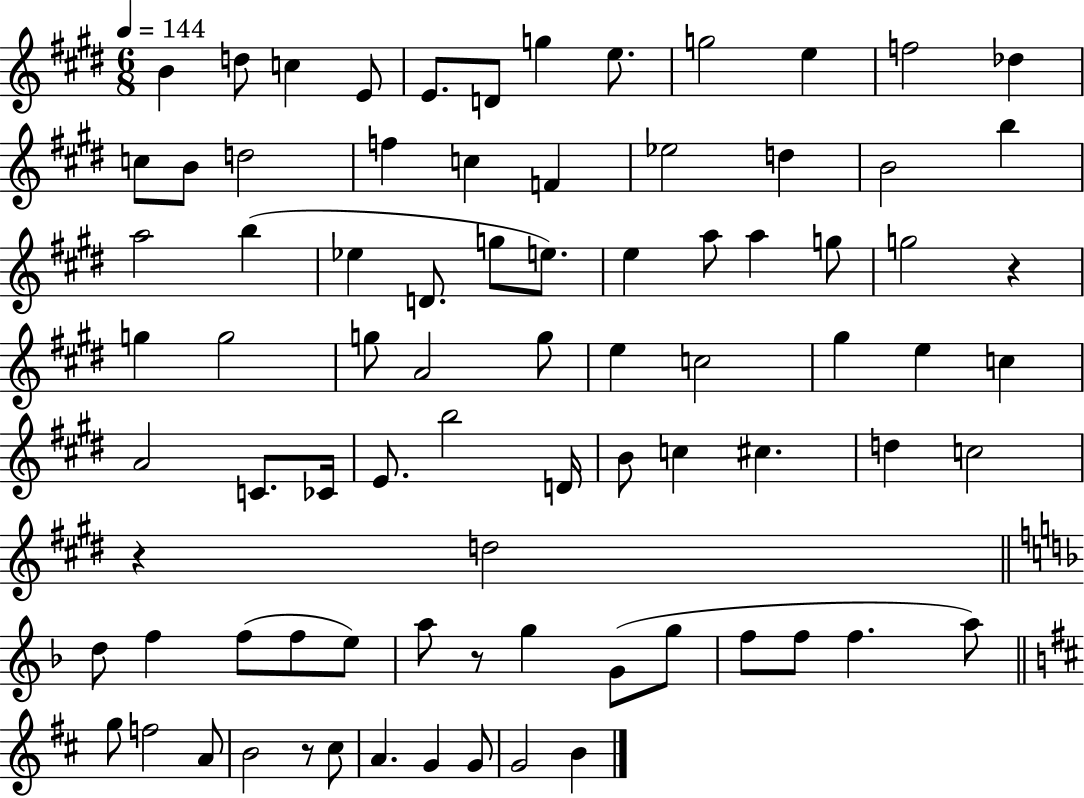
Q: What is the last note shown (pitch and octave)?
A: B4